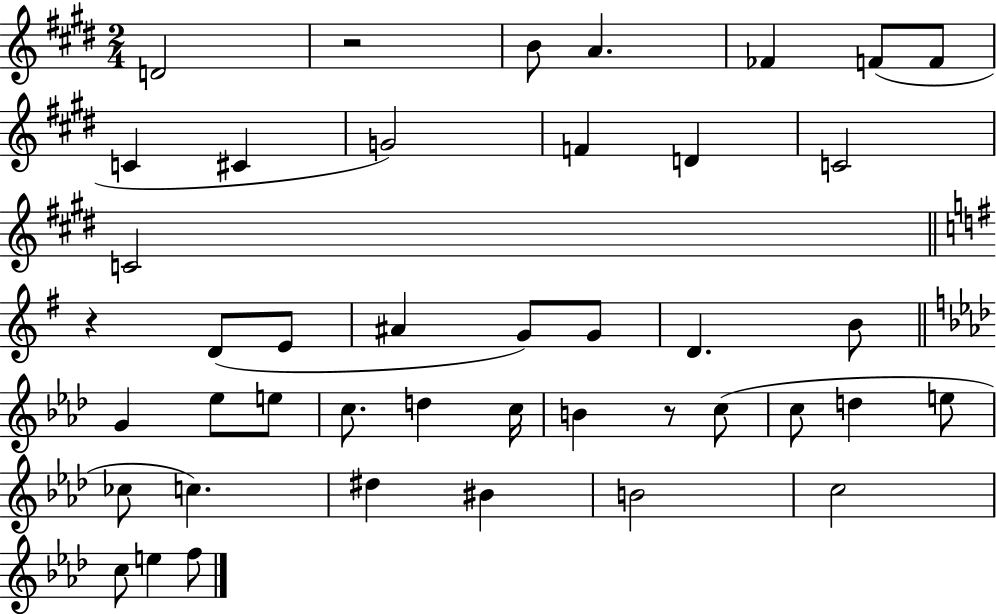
{
  \clef treble
  \numericTimeSignature
  \time 2/4
  \key e \major
  d'2 | r2 | b'8 a'4. | fes'4 f'8( f'8 | \break c'4 cis'4 | g'2) | f'4 d'4 | c'2 | \break c'2 | \bar "||" \break \key e \minor r4 d'8( e'8 | ais'4 g'8) g'8 | d'4. b'8 | \bar "||" \break \key f \minor g'4 ees''8 e''8 | c''8. d''4 c''16 | b'4 r8 c''8( | c''8 d''4 e''8 | \break ces''8 c''4.) | dis''4 bis'4 | b'2 | c''2 | \break c''8 e''4 f''8 | \bar "|."
}